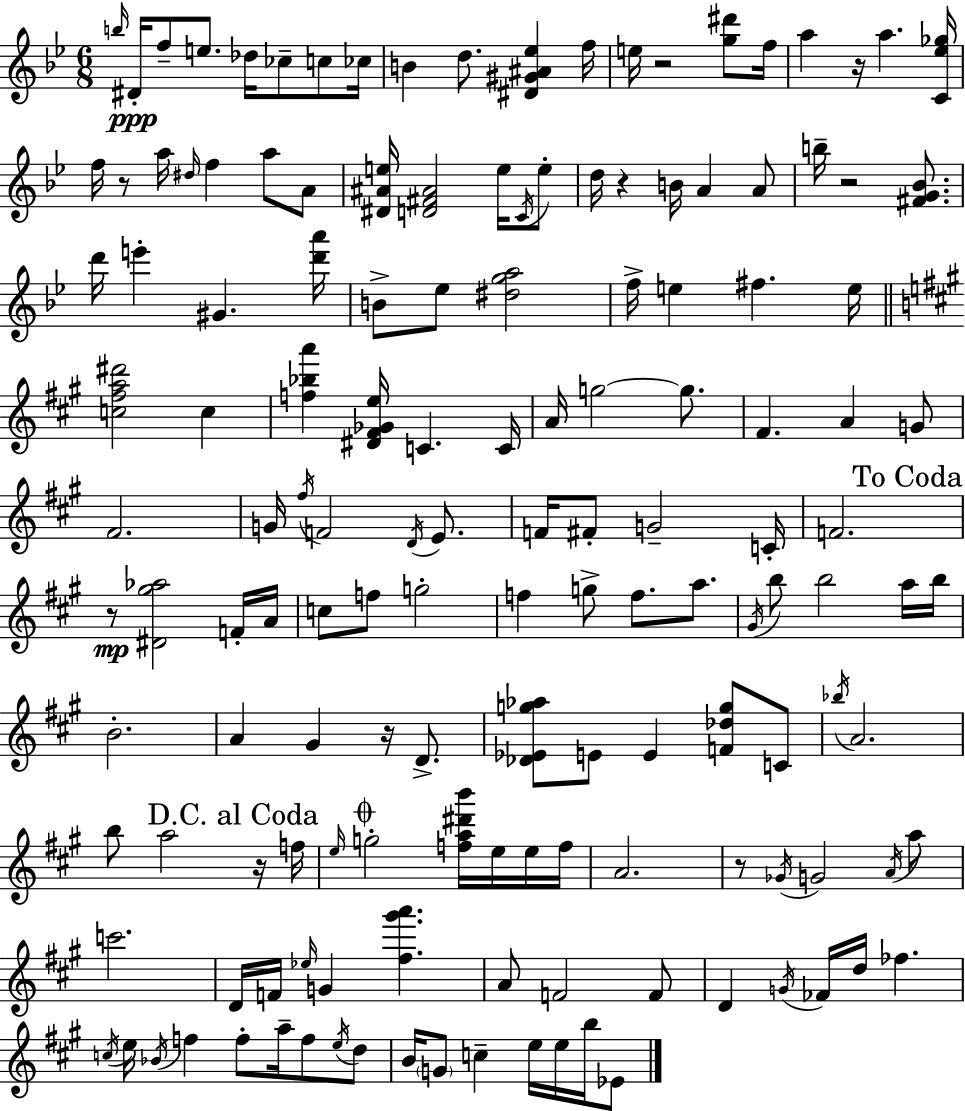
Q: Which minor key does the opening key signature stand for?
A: G minor